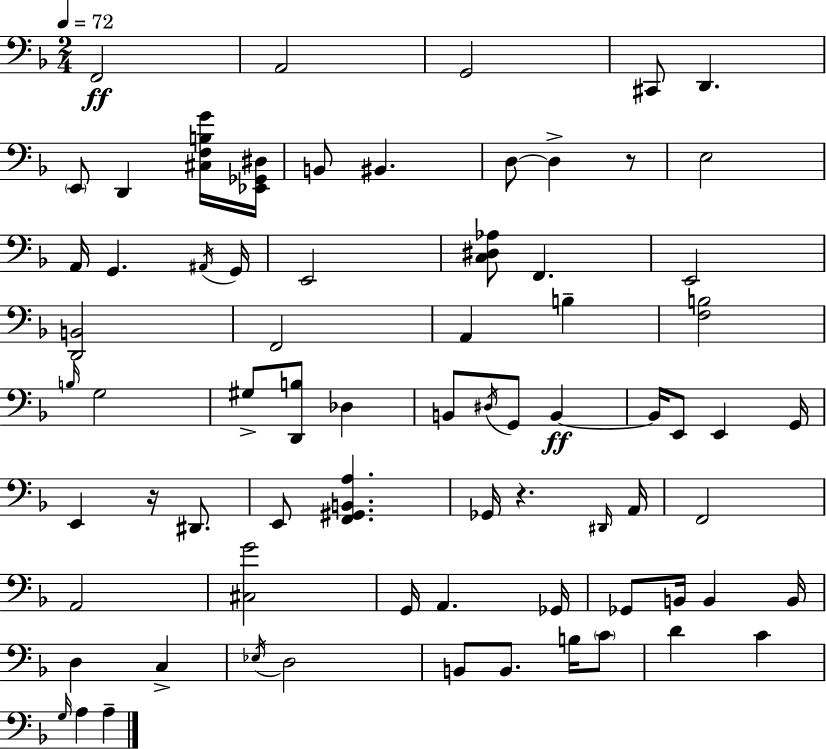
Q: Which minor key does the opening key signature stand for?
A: D minor